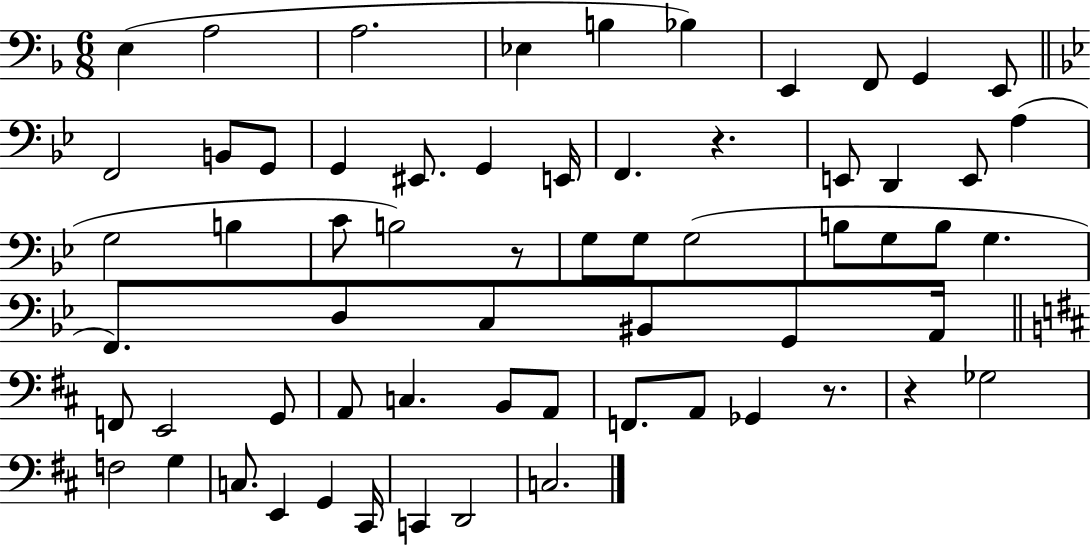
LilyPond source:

{
  \clef bass
  \numericTimeSignature
  \time 6/8
  \key f \major
  e4( a2 | a2. | ees4 b4 bes4) | e,4 f,8 g,4 e,8 | \break \bar "||" \break \key g \minor f,2 b,8 g,8 | g,4 eis,8. g,4 e,16 | f,4. r4. | e,8 d,4 e,8 a4( | \break g2 b4 | c'8 b2) r8 | g8 g8 g2( | b8 g8 b8 g4. | \break f,8.) d8 c8 bis,8 g,8 a,16 | \bar "||" \break \key d \major f,8 e,2 g,8 | a,8 c4. b,8 a,8 | f,8. a,8 ges,4 r8. | r4 ges2 | \break f2 g4 | c8. e,4 g,4 cis,16 | c,4 d,2 | c2. | \break \bar "|."
}